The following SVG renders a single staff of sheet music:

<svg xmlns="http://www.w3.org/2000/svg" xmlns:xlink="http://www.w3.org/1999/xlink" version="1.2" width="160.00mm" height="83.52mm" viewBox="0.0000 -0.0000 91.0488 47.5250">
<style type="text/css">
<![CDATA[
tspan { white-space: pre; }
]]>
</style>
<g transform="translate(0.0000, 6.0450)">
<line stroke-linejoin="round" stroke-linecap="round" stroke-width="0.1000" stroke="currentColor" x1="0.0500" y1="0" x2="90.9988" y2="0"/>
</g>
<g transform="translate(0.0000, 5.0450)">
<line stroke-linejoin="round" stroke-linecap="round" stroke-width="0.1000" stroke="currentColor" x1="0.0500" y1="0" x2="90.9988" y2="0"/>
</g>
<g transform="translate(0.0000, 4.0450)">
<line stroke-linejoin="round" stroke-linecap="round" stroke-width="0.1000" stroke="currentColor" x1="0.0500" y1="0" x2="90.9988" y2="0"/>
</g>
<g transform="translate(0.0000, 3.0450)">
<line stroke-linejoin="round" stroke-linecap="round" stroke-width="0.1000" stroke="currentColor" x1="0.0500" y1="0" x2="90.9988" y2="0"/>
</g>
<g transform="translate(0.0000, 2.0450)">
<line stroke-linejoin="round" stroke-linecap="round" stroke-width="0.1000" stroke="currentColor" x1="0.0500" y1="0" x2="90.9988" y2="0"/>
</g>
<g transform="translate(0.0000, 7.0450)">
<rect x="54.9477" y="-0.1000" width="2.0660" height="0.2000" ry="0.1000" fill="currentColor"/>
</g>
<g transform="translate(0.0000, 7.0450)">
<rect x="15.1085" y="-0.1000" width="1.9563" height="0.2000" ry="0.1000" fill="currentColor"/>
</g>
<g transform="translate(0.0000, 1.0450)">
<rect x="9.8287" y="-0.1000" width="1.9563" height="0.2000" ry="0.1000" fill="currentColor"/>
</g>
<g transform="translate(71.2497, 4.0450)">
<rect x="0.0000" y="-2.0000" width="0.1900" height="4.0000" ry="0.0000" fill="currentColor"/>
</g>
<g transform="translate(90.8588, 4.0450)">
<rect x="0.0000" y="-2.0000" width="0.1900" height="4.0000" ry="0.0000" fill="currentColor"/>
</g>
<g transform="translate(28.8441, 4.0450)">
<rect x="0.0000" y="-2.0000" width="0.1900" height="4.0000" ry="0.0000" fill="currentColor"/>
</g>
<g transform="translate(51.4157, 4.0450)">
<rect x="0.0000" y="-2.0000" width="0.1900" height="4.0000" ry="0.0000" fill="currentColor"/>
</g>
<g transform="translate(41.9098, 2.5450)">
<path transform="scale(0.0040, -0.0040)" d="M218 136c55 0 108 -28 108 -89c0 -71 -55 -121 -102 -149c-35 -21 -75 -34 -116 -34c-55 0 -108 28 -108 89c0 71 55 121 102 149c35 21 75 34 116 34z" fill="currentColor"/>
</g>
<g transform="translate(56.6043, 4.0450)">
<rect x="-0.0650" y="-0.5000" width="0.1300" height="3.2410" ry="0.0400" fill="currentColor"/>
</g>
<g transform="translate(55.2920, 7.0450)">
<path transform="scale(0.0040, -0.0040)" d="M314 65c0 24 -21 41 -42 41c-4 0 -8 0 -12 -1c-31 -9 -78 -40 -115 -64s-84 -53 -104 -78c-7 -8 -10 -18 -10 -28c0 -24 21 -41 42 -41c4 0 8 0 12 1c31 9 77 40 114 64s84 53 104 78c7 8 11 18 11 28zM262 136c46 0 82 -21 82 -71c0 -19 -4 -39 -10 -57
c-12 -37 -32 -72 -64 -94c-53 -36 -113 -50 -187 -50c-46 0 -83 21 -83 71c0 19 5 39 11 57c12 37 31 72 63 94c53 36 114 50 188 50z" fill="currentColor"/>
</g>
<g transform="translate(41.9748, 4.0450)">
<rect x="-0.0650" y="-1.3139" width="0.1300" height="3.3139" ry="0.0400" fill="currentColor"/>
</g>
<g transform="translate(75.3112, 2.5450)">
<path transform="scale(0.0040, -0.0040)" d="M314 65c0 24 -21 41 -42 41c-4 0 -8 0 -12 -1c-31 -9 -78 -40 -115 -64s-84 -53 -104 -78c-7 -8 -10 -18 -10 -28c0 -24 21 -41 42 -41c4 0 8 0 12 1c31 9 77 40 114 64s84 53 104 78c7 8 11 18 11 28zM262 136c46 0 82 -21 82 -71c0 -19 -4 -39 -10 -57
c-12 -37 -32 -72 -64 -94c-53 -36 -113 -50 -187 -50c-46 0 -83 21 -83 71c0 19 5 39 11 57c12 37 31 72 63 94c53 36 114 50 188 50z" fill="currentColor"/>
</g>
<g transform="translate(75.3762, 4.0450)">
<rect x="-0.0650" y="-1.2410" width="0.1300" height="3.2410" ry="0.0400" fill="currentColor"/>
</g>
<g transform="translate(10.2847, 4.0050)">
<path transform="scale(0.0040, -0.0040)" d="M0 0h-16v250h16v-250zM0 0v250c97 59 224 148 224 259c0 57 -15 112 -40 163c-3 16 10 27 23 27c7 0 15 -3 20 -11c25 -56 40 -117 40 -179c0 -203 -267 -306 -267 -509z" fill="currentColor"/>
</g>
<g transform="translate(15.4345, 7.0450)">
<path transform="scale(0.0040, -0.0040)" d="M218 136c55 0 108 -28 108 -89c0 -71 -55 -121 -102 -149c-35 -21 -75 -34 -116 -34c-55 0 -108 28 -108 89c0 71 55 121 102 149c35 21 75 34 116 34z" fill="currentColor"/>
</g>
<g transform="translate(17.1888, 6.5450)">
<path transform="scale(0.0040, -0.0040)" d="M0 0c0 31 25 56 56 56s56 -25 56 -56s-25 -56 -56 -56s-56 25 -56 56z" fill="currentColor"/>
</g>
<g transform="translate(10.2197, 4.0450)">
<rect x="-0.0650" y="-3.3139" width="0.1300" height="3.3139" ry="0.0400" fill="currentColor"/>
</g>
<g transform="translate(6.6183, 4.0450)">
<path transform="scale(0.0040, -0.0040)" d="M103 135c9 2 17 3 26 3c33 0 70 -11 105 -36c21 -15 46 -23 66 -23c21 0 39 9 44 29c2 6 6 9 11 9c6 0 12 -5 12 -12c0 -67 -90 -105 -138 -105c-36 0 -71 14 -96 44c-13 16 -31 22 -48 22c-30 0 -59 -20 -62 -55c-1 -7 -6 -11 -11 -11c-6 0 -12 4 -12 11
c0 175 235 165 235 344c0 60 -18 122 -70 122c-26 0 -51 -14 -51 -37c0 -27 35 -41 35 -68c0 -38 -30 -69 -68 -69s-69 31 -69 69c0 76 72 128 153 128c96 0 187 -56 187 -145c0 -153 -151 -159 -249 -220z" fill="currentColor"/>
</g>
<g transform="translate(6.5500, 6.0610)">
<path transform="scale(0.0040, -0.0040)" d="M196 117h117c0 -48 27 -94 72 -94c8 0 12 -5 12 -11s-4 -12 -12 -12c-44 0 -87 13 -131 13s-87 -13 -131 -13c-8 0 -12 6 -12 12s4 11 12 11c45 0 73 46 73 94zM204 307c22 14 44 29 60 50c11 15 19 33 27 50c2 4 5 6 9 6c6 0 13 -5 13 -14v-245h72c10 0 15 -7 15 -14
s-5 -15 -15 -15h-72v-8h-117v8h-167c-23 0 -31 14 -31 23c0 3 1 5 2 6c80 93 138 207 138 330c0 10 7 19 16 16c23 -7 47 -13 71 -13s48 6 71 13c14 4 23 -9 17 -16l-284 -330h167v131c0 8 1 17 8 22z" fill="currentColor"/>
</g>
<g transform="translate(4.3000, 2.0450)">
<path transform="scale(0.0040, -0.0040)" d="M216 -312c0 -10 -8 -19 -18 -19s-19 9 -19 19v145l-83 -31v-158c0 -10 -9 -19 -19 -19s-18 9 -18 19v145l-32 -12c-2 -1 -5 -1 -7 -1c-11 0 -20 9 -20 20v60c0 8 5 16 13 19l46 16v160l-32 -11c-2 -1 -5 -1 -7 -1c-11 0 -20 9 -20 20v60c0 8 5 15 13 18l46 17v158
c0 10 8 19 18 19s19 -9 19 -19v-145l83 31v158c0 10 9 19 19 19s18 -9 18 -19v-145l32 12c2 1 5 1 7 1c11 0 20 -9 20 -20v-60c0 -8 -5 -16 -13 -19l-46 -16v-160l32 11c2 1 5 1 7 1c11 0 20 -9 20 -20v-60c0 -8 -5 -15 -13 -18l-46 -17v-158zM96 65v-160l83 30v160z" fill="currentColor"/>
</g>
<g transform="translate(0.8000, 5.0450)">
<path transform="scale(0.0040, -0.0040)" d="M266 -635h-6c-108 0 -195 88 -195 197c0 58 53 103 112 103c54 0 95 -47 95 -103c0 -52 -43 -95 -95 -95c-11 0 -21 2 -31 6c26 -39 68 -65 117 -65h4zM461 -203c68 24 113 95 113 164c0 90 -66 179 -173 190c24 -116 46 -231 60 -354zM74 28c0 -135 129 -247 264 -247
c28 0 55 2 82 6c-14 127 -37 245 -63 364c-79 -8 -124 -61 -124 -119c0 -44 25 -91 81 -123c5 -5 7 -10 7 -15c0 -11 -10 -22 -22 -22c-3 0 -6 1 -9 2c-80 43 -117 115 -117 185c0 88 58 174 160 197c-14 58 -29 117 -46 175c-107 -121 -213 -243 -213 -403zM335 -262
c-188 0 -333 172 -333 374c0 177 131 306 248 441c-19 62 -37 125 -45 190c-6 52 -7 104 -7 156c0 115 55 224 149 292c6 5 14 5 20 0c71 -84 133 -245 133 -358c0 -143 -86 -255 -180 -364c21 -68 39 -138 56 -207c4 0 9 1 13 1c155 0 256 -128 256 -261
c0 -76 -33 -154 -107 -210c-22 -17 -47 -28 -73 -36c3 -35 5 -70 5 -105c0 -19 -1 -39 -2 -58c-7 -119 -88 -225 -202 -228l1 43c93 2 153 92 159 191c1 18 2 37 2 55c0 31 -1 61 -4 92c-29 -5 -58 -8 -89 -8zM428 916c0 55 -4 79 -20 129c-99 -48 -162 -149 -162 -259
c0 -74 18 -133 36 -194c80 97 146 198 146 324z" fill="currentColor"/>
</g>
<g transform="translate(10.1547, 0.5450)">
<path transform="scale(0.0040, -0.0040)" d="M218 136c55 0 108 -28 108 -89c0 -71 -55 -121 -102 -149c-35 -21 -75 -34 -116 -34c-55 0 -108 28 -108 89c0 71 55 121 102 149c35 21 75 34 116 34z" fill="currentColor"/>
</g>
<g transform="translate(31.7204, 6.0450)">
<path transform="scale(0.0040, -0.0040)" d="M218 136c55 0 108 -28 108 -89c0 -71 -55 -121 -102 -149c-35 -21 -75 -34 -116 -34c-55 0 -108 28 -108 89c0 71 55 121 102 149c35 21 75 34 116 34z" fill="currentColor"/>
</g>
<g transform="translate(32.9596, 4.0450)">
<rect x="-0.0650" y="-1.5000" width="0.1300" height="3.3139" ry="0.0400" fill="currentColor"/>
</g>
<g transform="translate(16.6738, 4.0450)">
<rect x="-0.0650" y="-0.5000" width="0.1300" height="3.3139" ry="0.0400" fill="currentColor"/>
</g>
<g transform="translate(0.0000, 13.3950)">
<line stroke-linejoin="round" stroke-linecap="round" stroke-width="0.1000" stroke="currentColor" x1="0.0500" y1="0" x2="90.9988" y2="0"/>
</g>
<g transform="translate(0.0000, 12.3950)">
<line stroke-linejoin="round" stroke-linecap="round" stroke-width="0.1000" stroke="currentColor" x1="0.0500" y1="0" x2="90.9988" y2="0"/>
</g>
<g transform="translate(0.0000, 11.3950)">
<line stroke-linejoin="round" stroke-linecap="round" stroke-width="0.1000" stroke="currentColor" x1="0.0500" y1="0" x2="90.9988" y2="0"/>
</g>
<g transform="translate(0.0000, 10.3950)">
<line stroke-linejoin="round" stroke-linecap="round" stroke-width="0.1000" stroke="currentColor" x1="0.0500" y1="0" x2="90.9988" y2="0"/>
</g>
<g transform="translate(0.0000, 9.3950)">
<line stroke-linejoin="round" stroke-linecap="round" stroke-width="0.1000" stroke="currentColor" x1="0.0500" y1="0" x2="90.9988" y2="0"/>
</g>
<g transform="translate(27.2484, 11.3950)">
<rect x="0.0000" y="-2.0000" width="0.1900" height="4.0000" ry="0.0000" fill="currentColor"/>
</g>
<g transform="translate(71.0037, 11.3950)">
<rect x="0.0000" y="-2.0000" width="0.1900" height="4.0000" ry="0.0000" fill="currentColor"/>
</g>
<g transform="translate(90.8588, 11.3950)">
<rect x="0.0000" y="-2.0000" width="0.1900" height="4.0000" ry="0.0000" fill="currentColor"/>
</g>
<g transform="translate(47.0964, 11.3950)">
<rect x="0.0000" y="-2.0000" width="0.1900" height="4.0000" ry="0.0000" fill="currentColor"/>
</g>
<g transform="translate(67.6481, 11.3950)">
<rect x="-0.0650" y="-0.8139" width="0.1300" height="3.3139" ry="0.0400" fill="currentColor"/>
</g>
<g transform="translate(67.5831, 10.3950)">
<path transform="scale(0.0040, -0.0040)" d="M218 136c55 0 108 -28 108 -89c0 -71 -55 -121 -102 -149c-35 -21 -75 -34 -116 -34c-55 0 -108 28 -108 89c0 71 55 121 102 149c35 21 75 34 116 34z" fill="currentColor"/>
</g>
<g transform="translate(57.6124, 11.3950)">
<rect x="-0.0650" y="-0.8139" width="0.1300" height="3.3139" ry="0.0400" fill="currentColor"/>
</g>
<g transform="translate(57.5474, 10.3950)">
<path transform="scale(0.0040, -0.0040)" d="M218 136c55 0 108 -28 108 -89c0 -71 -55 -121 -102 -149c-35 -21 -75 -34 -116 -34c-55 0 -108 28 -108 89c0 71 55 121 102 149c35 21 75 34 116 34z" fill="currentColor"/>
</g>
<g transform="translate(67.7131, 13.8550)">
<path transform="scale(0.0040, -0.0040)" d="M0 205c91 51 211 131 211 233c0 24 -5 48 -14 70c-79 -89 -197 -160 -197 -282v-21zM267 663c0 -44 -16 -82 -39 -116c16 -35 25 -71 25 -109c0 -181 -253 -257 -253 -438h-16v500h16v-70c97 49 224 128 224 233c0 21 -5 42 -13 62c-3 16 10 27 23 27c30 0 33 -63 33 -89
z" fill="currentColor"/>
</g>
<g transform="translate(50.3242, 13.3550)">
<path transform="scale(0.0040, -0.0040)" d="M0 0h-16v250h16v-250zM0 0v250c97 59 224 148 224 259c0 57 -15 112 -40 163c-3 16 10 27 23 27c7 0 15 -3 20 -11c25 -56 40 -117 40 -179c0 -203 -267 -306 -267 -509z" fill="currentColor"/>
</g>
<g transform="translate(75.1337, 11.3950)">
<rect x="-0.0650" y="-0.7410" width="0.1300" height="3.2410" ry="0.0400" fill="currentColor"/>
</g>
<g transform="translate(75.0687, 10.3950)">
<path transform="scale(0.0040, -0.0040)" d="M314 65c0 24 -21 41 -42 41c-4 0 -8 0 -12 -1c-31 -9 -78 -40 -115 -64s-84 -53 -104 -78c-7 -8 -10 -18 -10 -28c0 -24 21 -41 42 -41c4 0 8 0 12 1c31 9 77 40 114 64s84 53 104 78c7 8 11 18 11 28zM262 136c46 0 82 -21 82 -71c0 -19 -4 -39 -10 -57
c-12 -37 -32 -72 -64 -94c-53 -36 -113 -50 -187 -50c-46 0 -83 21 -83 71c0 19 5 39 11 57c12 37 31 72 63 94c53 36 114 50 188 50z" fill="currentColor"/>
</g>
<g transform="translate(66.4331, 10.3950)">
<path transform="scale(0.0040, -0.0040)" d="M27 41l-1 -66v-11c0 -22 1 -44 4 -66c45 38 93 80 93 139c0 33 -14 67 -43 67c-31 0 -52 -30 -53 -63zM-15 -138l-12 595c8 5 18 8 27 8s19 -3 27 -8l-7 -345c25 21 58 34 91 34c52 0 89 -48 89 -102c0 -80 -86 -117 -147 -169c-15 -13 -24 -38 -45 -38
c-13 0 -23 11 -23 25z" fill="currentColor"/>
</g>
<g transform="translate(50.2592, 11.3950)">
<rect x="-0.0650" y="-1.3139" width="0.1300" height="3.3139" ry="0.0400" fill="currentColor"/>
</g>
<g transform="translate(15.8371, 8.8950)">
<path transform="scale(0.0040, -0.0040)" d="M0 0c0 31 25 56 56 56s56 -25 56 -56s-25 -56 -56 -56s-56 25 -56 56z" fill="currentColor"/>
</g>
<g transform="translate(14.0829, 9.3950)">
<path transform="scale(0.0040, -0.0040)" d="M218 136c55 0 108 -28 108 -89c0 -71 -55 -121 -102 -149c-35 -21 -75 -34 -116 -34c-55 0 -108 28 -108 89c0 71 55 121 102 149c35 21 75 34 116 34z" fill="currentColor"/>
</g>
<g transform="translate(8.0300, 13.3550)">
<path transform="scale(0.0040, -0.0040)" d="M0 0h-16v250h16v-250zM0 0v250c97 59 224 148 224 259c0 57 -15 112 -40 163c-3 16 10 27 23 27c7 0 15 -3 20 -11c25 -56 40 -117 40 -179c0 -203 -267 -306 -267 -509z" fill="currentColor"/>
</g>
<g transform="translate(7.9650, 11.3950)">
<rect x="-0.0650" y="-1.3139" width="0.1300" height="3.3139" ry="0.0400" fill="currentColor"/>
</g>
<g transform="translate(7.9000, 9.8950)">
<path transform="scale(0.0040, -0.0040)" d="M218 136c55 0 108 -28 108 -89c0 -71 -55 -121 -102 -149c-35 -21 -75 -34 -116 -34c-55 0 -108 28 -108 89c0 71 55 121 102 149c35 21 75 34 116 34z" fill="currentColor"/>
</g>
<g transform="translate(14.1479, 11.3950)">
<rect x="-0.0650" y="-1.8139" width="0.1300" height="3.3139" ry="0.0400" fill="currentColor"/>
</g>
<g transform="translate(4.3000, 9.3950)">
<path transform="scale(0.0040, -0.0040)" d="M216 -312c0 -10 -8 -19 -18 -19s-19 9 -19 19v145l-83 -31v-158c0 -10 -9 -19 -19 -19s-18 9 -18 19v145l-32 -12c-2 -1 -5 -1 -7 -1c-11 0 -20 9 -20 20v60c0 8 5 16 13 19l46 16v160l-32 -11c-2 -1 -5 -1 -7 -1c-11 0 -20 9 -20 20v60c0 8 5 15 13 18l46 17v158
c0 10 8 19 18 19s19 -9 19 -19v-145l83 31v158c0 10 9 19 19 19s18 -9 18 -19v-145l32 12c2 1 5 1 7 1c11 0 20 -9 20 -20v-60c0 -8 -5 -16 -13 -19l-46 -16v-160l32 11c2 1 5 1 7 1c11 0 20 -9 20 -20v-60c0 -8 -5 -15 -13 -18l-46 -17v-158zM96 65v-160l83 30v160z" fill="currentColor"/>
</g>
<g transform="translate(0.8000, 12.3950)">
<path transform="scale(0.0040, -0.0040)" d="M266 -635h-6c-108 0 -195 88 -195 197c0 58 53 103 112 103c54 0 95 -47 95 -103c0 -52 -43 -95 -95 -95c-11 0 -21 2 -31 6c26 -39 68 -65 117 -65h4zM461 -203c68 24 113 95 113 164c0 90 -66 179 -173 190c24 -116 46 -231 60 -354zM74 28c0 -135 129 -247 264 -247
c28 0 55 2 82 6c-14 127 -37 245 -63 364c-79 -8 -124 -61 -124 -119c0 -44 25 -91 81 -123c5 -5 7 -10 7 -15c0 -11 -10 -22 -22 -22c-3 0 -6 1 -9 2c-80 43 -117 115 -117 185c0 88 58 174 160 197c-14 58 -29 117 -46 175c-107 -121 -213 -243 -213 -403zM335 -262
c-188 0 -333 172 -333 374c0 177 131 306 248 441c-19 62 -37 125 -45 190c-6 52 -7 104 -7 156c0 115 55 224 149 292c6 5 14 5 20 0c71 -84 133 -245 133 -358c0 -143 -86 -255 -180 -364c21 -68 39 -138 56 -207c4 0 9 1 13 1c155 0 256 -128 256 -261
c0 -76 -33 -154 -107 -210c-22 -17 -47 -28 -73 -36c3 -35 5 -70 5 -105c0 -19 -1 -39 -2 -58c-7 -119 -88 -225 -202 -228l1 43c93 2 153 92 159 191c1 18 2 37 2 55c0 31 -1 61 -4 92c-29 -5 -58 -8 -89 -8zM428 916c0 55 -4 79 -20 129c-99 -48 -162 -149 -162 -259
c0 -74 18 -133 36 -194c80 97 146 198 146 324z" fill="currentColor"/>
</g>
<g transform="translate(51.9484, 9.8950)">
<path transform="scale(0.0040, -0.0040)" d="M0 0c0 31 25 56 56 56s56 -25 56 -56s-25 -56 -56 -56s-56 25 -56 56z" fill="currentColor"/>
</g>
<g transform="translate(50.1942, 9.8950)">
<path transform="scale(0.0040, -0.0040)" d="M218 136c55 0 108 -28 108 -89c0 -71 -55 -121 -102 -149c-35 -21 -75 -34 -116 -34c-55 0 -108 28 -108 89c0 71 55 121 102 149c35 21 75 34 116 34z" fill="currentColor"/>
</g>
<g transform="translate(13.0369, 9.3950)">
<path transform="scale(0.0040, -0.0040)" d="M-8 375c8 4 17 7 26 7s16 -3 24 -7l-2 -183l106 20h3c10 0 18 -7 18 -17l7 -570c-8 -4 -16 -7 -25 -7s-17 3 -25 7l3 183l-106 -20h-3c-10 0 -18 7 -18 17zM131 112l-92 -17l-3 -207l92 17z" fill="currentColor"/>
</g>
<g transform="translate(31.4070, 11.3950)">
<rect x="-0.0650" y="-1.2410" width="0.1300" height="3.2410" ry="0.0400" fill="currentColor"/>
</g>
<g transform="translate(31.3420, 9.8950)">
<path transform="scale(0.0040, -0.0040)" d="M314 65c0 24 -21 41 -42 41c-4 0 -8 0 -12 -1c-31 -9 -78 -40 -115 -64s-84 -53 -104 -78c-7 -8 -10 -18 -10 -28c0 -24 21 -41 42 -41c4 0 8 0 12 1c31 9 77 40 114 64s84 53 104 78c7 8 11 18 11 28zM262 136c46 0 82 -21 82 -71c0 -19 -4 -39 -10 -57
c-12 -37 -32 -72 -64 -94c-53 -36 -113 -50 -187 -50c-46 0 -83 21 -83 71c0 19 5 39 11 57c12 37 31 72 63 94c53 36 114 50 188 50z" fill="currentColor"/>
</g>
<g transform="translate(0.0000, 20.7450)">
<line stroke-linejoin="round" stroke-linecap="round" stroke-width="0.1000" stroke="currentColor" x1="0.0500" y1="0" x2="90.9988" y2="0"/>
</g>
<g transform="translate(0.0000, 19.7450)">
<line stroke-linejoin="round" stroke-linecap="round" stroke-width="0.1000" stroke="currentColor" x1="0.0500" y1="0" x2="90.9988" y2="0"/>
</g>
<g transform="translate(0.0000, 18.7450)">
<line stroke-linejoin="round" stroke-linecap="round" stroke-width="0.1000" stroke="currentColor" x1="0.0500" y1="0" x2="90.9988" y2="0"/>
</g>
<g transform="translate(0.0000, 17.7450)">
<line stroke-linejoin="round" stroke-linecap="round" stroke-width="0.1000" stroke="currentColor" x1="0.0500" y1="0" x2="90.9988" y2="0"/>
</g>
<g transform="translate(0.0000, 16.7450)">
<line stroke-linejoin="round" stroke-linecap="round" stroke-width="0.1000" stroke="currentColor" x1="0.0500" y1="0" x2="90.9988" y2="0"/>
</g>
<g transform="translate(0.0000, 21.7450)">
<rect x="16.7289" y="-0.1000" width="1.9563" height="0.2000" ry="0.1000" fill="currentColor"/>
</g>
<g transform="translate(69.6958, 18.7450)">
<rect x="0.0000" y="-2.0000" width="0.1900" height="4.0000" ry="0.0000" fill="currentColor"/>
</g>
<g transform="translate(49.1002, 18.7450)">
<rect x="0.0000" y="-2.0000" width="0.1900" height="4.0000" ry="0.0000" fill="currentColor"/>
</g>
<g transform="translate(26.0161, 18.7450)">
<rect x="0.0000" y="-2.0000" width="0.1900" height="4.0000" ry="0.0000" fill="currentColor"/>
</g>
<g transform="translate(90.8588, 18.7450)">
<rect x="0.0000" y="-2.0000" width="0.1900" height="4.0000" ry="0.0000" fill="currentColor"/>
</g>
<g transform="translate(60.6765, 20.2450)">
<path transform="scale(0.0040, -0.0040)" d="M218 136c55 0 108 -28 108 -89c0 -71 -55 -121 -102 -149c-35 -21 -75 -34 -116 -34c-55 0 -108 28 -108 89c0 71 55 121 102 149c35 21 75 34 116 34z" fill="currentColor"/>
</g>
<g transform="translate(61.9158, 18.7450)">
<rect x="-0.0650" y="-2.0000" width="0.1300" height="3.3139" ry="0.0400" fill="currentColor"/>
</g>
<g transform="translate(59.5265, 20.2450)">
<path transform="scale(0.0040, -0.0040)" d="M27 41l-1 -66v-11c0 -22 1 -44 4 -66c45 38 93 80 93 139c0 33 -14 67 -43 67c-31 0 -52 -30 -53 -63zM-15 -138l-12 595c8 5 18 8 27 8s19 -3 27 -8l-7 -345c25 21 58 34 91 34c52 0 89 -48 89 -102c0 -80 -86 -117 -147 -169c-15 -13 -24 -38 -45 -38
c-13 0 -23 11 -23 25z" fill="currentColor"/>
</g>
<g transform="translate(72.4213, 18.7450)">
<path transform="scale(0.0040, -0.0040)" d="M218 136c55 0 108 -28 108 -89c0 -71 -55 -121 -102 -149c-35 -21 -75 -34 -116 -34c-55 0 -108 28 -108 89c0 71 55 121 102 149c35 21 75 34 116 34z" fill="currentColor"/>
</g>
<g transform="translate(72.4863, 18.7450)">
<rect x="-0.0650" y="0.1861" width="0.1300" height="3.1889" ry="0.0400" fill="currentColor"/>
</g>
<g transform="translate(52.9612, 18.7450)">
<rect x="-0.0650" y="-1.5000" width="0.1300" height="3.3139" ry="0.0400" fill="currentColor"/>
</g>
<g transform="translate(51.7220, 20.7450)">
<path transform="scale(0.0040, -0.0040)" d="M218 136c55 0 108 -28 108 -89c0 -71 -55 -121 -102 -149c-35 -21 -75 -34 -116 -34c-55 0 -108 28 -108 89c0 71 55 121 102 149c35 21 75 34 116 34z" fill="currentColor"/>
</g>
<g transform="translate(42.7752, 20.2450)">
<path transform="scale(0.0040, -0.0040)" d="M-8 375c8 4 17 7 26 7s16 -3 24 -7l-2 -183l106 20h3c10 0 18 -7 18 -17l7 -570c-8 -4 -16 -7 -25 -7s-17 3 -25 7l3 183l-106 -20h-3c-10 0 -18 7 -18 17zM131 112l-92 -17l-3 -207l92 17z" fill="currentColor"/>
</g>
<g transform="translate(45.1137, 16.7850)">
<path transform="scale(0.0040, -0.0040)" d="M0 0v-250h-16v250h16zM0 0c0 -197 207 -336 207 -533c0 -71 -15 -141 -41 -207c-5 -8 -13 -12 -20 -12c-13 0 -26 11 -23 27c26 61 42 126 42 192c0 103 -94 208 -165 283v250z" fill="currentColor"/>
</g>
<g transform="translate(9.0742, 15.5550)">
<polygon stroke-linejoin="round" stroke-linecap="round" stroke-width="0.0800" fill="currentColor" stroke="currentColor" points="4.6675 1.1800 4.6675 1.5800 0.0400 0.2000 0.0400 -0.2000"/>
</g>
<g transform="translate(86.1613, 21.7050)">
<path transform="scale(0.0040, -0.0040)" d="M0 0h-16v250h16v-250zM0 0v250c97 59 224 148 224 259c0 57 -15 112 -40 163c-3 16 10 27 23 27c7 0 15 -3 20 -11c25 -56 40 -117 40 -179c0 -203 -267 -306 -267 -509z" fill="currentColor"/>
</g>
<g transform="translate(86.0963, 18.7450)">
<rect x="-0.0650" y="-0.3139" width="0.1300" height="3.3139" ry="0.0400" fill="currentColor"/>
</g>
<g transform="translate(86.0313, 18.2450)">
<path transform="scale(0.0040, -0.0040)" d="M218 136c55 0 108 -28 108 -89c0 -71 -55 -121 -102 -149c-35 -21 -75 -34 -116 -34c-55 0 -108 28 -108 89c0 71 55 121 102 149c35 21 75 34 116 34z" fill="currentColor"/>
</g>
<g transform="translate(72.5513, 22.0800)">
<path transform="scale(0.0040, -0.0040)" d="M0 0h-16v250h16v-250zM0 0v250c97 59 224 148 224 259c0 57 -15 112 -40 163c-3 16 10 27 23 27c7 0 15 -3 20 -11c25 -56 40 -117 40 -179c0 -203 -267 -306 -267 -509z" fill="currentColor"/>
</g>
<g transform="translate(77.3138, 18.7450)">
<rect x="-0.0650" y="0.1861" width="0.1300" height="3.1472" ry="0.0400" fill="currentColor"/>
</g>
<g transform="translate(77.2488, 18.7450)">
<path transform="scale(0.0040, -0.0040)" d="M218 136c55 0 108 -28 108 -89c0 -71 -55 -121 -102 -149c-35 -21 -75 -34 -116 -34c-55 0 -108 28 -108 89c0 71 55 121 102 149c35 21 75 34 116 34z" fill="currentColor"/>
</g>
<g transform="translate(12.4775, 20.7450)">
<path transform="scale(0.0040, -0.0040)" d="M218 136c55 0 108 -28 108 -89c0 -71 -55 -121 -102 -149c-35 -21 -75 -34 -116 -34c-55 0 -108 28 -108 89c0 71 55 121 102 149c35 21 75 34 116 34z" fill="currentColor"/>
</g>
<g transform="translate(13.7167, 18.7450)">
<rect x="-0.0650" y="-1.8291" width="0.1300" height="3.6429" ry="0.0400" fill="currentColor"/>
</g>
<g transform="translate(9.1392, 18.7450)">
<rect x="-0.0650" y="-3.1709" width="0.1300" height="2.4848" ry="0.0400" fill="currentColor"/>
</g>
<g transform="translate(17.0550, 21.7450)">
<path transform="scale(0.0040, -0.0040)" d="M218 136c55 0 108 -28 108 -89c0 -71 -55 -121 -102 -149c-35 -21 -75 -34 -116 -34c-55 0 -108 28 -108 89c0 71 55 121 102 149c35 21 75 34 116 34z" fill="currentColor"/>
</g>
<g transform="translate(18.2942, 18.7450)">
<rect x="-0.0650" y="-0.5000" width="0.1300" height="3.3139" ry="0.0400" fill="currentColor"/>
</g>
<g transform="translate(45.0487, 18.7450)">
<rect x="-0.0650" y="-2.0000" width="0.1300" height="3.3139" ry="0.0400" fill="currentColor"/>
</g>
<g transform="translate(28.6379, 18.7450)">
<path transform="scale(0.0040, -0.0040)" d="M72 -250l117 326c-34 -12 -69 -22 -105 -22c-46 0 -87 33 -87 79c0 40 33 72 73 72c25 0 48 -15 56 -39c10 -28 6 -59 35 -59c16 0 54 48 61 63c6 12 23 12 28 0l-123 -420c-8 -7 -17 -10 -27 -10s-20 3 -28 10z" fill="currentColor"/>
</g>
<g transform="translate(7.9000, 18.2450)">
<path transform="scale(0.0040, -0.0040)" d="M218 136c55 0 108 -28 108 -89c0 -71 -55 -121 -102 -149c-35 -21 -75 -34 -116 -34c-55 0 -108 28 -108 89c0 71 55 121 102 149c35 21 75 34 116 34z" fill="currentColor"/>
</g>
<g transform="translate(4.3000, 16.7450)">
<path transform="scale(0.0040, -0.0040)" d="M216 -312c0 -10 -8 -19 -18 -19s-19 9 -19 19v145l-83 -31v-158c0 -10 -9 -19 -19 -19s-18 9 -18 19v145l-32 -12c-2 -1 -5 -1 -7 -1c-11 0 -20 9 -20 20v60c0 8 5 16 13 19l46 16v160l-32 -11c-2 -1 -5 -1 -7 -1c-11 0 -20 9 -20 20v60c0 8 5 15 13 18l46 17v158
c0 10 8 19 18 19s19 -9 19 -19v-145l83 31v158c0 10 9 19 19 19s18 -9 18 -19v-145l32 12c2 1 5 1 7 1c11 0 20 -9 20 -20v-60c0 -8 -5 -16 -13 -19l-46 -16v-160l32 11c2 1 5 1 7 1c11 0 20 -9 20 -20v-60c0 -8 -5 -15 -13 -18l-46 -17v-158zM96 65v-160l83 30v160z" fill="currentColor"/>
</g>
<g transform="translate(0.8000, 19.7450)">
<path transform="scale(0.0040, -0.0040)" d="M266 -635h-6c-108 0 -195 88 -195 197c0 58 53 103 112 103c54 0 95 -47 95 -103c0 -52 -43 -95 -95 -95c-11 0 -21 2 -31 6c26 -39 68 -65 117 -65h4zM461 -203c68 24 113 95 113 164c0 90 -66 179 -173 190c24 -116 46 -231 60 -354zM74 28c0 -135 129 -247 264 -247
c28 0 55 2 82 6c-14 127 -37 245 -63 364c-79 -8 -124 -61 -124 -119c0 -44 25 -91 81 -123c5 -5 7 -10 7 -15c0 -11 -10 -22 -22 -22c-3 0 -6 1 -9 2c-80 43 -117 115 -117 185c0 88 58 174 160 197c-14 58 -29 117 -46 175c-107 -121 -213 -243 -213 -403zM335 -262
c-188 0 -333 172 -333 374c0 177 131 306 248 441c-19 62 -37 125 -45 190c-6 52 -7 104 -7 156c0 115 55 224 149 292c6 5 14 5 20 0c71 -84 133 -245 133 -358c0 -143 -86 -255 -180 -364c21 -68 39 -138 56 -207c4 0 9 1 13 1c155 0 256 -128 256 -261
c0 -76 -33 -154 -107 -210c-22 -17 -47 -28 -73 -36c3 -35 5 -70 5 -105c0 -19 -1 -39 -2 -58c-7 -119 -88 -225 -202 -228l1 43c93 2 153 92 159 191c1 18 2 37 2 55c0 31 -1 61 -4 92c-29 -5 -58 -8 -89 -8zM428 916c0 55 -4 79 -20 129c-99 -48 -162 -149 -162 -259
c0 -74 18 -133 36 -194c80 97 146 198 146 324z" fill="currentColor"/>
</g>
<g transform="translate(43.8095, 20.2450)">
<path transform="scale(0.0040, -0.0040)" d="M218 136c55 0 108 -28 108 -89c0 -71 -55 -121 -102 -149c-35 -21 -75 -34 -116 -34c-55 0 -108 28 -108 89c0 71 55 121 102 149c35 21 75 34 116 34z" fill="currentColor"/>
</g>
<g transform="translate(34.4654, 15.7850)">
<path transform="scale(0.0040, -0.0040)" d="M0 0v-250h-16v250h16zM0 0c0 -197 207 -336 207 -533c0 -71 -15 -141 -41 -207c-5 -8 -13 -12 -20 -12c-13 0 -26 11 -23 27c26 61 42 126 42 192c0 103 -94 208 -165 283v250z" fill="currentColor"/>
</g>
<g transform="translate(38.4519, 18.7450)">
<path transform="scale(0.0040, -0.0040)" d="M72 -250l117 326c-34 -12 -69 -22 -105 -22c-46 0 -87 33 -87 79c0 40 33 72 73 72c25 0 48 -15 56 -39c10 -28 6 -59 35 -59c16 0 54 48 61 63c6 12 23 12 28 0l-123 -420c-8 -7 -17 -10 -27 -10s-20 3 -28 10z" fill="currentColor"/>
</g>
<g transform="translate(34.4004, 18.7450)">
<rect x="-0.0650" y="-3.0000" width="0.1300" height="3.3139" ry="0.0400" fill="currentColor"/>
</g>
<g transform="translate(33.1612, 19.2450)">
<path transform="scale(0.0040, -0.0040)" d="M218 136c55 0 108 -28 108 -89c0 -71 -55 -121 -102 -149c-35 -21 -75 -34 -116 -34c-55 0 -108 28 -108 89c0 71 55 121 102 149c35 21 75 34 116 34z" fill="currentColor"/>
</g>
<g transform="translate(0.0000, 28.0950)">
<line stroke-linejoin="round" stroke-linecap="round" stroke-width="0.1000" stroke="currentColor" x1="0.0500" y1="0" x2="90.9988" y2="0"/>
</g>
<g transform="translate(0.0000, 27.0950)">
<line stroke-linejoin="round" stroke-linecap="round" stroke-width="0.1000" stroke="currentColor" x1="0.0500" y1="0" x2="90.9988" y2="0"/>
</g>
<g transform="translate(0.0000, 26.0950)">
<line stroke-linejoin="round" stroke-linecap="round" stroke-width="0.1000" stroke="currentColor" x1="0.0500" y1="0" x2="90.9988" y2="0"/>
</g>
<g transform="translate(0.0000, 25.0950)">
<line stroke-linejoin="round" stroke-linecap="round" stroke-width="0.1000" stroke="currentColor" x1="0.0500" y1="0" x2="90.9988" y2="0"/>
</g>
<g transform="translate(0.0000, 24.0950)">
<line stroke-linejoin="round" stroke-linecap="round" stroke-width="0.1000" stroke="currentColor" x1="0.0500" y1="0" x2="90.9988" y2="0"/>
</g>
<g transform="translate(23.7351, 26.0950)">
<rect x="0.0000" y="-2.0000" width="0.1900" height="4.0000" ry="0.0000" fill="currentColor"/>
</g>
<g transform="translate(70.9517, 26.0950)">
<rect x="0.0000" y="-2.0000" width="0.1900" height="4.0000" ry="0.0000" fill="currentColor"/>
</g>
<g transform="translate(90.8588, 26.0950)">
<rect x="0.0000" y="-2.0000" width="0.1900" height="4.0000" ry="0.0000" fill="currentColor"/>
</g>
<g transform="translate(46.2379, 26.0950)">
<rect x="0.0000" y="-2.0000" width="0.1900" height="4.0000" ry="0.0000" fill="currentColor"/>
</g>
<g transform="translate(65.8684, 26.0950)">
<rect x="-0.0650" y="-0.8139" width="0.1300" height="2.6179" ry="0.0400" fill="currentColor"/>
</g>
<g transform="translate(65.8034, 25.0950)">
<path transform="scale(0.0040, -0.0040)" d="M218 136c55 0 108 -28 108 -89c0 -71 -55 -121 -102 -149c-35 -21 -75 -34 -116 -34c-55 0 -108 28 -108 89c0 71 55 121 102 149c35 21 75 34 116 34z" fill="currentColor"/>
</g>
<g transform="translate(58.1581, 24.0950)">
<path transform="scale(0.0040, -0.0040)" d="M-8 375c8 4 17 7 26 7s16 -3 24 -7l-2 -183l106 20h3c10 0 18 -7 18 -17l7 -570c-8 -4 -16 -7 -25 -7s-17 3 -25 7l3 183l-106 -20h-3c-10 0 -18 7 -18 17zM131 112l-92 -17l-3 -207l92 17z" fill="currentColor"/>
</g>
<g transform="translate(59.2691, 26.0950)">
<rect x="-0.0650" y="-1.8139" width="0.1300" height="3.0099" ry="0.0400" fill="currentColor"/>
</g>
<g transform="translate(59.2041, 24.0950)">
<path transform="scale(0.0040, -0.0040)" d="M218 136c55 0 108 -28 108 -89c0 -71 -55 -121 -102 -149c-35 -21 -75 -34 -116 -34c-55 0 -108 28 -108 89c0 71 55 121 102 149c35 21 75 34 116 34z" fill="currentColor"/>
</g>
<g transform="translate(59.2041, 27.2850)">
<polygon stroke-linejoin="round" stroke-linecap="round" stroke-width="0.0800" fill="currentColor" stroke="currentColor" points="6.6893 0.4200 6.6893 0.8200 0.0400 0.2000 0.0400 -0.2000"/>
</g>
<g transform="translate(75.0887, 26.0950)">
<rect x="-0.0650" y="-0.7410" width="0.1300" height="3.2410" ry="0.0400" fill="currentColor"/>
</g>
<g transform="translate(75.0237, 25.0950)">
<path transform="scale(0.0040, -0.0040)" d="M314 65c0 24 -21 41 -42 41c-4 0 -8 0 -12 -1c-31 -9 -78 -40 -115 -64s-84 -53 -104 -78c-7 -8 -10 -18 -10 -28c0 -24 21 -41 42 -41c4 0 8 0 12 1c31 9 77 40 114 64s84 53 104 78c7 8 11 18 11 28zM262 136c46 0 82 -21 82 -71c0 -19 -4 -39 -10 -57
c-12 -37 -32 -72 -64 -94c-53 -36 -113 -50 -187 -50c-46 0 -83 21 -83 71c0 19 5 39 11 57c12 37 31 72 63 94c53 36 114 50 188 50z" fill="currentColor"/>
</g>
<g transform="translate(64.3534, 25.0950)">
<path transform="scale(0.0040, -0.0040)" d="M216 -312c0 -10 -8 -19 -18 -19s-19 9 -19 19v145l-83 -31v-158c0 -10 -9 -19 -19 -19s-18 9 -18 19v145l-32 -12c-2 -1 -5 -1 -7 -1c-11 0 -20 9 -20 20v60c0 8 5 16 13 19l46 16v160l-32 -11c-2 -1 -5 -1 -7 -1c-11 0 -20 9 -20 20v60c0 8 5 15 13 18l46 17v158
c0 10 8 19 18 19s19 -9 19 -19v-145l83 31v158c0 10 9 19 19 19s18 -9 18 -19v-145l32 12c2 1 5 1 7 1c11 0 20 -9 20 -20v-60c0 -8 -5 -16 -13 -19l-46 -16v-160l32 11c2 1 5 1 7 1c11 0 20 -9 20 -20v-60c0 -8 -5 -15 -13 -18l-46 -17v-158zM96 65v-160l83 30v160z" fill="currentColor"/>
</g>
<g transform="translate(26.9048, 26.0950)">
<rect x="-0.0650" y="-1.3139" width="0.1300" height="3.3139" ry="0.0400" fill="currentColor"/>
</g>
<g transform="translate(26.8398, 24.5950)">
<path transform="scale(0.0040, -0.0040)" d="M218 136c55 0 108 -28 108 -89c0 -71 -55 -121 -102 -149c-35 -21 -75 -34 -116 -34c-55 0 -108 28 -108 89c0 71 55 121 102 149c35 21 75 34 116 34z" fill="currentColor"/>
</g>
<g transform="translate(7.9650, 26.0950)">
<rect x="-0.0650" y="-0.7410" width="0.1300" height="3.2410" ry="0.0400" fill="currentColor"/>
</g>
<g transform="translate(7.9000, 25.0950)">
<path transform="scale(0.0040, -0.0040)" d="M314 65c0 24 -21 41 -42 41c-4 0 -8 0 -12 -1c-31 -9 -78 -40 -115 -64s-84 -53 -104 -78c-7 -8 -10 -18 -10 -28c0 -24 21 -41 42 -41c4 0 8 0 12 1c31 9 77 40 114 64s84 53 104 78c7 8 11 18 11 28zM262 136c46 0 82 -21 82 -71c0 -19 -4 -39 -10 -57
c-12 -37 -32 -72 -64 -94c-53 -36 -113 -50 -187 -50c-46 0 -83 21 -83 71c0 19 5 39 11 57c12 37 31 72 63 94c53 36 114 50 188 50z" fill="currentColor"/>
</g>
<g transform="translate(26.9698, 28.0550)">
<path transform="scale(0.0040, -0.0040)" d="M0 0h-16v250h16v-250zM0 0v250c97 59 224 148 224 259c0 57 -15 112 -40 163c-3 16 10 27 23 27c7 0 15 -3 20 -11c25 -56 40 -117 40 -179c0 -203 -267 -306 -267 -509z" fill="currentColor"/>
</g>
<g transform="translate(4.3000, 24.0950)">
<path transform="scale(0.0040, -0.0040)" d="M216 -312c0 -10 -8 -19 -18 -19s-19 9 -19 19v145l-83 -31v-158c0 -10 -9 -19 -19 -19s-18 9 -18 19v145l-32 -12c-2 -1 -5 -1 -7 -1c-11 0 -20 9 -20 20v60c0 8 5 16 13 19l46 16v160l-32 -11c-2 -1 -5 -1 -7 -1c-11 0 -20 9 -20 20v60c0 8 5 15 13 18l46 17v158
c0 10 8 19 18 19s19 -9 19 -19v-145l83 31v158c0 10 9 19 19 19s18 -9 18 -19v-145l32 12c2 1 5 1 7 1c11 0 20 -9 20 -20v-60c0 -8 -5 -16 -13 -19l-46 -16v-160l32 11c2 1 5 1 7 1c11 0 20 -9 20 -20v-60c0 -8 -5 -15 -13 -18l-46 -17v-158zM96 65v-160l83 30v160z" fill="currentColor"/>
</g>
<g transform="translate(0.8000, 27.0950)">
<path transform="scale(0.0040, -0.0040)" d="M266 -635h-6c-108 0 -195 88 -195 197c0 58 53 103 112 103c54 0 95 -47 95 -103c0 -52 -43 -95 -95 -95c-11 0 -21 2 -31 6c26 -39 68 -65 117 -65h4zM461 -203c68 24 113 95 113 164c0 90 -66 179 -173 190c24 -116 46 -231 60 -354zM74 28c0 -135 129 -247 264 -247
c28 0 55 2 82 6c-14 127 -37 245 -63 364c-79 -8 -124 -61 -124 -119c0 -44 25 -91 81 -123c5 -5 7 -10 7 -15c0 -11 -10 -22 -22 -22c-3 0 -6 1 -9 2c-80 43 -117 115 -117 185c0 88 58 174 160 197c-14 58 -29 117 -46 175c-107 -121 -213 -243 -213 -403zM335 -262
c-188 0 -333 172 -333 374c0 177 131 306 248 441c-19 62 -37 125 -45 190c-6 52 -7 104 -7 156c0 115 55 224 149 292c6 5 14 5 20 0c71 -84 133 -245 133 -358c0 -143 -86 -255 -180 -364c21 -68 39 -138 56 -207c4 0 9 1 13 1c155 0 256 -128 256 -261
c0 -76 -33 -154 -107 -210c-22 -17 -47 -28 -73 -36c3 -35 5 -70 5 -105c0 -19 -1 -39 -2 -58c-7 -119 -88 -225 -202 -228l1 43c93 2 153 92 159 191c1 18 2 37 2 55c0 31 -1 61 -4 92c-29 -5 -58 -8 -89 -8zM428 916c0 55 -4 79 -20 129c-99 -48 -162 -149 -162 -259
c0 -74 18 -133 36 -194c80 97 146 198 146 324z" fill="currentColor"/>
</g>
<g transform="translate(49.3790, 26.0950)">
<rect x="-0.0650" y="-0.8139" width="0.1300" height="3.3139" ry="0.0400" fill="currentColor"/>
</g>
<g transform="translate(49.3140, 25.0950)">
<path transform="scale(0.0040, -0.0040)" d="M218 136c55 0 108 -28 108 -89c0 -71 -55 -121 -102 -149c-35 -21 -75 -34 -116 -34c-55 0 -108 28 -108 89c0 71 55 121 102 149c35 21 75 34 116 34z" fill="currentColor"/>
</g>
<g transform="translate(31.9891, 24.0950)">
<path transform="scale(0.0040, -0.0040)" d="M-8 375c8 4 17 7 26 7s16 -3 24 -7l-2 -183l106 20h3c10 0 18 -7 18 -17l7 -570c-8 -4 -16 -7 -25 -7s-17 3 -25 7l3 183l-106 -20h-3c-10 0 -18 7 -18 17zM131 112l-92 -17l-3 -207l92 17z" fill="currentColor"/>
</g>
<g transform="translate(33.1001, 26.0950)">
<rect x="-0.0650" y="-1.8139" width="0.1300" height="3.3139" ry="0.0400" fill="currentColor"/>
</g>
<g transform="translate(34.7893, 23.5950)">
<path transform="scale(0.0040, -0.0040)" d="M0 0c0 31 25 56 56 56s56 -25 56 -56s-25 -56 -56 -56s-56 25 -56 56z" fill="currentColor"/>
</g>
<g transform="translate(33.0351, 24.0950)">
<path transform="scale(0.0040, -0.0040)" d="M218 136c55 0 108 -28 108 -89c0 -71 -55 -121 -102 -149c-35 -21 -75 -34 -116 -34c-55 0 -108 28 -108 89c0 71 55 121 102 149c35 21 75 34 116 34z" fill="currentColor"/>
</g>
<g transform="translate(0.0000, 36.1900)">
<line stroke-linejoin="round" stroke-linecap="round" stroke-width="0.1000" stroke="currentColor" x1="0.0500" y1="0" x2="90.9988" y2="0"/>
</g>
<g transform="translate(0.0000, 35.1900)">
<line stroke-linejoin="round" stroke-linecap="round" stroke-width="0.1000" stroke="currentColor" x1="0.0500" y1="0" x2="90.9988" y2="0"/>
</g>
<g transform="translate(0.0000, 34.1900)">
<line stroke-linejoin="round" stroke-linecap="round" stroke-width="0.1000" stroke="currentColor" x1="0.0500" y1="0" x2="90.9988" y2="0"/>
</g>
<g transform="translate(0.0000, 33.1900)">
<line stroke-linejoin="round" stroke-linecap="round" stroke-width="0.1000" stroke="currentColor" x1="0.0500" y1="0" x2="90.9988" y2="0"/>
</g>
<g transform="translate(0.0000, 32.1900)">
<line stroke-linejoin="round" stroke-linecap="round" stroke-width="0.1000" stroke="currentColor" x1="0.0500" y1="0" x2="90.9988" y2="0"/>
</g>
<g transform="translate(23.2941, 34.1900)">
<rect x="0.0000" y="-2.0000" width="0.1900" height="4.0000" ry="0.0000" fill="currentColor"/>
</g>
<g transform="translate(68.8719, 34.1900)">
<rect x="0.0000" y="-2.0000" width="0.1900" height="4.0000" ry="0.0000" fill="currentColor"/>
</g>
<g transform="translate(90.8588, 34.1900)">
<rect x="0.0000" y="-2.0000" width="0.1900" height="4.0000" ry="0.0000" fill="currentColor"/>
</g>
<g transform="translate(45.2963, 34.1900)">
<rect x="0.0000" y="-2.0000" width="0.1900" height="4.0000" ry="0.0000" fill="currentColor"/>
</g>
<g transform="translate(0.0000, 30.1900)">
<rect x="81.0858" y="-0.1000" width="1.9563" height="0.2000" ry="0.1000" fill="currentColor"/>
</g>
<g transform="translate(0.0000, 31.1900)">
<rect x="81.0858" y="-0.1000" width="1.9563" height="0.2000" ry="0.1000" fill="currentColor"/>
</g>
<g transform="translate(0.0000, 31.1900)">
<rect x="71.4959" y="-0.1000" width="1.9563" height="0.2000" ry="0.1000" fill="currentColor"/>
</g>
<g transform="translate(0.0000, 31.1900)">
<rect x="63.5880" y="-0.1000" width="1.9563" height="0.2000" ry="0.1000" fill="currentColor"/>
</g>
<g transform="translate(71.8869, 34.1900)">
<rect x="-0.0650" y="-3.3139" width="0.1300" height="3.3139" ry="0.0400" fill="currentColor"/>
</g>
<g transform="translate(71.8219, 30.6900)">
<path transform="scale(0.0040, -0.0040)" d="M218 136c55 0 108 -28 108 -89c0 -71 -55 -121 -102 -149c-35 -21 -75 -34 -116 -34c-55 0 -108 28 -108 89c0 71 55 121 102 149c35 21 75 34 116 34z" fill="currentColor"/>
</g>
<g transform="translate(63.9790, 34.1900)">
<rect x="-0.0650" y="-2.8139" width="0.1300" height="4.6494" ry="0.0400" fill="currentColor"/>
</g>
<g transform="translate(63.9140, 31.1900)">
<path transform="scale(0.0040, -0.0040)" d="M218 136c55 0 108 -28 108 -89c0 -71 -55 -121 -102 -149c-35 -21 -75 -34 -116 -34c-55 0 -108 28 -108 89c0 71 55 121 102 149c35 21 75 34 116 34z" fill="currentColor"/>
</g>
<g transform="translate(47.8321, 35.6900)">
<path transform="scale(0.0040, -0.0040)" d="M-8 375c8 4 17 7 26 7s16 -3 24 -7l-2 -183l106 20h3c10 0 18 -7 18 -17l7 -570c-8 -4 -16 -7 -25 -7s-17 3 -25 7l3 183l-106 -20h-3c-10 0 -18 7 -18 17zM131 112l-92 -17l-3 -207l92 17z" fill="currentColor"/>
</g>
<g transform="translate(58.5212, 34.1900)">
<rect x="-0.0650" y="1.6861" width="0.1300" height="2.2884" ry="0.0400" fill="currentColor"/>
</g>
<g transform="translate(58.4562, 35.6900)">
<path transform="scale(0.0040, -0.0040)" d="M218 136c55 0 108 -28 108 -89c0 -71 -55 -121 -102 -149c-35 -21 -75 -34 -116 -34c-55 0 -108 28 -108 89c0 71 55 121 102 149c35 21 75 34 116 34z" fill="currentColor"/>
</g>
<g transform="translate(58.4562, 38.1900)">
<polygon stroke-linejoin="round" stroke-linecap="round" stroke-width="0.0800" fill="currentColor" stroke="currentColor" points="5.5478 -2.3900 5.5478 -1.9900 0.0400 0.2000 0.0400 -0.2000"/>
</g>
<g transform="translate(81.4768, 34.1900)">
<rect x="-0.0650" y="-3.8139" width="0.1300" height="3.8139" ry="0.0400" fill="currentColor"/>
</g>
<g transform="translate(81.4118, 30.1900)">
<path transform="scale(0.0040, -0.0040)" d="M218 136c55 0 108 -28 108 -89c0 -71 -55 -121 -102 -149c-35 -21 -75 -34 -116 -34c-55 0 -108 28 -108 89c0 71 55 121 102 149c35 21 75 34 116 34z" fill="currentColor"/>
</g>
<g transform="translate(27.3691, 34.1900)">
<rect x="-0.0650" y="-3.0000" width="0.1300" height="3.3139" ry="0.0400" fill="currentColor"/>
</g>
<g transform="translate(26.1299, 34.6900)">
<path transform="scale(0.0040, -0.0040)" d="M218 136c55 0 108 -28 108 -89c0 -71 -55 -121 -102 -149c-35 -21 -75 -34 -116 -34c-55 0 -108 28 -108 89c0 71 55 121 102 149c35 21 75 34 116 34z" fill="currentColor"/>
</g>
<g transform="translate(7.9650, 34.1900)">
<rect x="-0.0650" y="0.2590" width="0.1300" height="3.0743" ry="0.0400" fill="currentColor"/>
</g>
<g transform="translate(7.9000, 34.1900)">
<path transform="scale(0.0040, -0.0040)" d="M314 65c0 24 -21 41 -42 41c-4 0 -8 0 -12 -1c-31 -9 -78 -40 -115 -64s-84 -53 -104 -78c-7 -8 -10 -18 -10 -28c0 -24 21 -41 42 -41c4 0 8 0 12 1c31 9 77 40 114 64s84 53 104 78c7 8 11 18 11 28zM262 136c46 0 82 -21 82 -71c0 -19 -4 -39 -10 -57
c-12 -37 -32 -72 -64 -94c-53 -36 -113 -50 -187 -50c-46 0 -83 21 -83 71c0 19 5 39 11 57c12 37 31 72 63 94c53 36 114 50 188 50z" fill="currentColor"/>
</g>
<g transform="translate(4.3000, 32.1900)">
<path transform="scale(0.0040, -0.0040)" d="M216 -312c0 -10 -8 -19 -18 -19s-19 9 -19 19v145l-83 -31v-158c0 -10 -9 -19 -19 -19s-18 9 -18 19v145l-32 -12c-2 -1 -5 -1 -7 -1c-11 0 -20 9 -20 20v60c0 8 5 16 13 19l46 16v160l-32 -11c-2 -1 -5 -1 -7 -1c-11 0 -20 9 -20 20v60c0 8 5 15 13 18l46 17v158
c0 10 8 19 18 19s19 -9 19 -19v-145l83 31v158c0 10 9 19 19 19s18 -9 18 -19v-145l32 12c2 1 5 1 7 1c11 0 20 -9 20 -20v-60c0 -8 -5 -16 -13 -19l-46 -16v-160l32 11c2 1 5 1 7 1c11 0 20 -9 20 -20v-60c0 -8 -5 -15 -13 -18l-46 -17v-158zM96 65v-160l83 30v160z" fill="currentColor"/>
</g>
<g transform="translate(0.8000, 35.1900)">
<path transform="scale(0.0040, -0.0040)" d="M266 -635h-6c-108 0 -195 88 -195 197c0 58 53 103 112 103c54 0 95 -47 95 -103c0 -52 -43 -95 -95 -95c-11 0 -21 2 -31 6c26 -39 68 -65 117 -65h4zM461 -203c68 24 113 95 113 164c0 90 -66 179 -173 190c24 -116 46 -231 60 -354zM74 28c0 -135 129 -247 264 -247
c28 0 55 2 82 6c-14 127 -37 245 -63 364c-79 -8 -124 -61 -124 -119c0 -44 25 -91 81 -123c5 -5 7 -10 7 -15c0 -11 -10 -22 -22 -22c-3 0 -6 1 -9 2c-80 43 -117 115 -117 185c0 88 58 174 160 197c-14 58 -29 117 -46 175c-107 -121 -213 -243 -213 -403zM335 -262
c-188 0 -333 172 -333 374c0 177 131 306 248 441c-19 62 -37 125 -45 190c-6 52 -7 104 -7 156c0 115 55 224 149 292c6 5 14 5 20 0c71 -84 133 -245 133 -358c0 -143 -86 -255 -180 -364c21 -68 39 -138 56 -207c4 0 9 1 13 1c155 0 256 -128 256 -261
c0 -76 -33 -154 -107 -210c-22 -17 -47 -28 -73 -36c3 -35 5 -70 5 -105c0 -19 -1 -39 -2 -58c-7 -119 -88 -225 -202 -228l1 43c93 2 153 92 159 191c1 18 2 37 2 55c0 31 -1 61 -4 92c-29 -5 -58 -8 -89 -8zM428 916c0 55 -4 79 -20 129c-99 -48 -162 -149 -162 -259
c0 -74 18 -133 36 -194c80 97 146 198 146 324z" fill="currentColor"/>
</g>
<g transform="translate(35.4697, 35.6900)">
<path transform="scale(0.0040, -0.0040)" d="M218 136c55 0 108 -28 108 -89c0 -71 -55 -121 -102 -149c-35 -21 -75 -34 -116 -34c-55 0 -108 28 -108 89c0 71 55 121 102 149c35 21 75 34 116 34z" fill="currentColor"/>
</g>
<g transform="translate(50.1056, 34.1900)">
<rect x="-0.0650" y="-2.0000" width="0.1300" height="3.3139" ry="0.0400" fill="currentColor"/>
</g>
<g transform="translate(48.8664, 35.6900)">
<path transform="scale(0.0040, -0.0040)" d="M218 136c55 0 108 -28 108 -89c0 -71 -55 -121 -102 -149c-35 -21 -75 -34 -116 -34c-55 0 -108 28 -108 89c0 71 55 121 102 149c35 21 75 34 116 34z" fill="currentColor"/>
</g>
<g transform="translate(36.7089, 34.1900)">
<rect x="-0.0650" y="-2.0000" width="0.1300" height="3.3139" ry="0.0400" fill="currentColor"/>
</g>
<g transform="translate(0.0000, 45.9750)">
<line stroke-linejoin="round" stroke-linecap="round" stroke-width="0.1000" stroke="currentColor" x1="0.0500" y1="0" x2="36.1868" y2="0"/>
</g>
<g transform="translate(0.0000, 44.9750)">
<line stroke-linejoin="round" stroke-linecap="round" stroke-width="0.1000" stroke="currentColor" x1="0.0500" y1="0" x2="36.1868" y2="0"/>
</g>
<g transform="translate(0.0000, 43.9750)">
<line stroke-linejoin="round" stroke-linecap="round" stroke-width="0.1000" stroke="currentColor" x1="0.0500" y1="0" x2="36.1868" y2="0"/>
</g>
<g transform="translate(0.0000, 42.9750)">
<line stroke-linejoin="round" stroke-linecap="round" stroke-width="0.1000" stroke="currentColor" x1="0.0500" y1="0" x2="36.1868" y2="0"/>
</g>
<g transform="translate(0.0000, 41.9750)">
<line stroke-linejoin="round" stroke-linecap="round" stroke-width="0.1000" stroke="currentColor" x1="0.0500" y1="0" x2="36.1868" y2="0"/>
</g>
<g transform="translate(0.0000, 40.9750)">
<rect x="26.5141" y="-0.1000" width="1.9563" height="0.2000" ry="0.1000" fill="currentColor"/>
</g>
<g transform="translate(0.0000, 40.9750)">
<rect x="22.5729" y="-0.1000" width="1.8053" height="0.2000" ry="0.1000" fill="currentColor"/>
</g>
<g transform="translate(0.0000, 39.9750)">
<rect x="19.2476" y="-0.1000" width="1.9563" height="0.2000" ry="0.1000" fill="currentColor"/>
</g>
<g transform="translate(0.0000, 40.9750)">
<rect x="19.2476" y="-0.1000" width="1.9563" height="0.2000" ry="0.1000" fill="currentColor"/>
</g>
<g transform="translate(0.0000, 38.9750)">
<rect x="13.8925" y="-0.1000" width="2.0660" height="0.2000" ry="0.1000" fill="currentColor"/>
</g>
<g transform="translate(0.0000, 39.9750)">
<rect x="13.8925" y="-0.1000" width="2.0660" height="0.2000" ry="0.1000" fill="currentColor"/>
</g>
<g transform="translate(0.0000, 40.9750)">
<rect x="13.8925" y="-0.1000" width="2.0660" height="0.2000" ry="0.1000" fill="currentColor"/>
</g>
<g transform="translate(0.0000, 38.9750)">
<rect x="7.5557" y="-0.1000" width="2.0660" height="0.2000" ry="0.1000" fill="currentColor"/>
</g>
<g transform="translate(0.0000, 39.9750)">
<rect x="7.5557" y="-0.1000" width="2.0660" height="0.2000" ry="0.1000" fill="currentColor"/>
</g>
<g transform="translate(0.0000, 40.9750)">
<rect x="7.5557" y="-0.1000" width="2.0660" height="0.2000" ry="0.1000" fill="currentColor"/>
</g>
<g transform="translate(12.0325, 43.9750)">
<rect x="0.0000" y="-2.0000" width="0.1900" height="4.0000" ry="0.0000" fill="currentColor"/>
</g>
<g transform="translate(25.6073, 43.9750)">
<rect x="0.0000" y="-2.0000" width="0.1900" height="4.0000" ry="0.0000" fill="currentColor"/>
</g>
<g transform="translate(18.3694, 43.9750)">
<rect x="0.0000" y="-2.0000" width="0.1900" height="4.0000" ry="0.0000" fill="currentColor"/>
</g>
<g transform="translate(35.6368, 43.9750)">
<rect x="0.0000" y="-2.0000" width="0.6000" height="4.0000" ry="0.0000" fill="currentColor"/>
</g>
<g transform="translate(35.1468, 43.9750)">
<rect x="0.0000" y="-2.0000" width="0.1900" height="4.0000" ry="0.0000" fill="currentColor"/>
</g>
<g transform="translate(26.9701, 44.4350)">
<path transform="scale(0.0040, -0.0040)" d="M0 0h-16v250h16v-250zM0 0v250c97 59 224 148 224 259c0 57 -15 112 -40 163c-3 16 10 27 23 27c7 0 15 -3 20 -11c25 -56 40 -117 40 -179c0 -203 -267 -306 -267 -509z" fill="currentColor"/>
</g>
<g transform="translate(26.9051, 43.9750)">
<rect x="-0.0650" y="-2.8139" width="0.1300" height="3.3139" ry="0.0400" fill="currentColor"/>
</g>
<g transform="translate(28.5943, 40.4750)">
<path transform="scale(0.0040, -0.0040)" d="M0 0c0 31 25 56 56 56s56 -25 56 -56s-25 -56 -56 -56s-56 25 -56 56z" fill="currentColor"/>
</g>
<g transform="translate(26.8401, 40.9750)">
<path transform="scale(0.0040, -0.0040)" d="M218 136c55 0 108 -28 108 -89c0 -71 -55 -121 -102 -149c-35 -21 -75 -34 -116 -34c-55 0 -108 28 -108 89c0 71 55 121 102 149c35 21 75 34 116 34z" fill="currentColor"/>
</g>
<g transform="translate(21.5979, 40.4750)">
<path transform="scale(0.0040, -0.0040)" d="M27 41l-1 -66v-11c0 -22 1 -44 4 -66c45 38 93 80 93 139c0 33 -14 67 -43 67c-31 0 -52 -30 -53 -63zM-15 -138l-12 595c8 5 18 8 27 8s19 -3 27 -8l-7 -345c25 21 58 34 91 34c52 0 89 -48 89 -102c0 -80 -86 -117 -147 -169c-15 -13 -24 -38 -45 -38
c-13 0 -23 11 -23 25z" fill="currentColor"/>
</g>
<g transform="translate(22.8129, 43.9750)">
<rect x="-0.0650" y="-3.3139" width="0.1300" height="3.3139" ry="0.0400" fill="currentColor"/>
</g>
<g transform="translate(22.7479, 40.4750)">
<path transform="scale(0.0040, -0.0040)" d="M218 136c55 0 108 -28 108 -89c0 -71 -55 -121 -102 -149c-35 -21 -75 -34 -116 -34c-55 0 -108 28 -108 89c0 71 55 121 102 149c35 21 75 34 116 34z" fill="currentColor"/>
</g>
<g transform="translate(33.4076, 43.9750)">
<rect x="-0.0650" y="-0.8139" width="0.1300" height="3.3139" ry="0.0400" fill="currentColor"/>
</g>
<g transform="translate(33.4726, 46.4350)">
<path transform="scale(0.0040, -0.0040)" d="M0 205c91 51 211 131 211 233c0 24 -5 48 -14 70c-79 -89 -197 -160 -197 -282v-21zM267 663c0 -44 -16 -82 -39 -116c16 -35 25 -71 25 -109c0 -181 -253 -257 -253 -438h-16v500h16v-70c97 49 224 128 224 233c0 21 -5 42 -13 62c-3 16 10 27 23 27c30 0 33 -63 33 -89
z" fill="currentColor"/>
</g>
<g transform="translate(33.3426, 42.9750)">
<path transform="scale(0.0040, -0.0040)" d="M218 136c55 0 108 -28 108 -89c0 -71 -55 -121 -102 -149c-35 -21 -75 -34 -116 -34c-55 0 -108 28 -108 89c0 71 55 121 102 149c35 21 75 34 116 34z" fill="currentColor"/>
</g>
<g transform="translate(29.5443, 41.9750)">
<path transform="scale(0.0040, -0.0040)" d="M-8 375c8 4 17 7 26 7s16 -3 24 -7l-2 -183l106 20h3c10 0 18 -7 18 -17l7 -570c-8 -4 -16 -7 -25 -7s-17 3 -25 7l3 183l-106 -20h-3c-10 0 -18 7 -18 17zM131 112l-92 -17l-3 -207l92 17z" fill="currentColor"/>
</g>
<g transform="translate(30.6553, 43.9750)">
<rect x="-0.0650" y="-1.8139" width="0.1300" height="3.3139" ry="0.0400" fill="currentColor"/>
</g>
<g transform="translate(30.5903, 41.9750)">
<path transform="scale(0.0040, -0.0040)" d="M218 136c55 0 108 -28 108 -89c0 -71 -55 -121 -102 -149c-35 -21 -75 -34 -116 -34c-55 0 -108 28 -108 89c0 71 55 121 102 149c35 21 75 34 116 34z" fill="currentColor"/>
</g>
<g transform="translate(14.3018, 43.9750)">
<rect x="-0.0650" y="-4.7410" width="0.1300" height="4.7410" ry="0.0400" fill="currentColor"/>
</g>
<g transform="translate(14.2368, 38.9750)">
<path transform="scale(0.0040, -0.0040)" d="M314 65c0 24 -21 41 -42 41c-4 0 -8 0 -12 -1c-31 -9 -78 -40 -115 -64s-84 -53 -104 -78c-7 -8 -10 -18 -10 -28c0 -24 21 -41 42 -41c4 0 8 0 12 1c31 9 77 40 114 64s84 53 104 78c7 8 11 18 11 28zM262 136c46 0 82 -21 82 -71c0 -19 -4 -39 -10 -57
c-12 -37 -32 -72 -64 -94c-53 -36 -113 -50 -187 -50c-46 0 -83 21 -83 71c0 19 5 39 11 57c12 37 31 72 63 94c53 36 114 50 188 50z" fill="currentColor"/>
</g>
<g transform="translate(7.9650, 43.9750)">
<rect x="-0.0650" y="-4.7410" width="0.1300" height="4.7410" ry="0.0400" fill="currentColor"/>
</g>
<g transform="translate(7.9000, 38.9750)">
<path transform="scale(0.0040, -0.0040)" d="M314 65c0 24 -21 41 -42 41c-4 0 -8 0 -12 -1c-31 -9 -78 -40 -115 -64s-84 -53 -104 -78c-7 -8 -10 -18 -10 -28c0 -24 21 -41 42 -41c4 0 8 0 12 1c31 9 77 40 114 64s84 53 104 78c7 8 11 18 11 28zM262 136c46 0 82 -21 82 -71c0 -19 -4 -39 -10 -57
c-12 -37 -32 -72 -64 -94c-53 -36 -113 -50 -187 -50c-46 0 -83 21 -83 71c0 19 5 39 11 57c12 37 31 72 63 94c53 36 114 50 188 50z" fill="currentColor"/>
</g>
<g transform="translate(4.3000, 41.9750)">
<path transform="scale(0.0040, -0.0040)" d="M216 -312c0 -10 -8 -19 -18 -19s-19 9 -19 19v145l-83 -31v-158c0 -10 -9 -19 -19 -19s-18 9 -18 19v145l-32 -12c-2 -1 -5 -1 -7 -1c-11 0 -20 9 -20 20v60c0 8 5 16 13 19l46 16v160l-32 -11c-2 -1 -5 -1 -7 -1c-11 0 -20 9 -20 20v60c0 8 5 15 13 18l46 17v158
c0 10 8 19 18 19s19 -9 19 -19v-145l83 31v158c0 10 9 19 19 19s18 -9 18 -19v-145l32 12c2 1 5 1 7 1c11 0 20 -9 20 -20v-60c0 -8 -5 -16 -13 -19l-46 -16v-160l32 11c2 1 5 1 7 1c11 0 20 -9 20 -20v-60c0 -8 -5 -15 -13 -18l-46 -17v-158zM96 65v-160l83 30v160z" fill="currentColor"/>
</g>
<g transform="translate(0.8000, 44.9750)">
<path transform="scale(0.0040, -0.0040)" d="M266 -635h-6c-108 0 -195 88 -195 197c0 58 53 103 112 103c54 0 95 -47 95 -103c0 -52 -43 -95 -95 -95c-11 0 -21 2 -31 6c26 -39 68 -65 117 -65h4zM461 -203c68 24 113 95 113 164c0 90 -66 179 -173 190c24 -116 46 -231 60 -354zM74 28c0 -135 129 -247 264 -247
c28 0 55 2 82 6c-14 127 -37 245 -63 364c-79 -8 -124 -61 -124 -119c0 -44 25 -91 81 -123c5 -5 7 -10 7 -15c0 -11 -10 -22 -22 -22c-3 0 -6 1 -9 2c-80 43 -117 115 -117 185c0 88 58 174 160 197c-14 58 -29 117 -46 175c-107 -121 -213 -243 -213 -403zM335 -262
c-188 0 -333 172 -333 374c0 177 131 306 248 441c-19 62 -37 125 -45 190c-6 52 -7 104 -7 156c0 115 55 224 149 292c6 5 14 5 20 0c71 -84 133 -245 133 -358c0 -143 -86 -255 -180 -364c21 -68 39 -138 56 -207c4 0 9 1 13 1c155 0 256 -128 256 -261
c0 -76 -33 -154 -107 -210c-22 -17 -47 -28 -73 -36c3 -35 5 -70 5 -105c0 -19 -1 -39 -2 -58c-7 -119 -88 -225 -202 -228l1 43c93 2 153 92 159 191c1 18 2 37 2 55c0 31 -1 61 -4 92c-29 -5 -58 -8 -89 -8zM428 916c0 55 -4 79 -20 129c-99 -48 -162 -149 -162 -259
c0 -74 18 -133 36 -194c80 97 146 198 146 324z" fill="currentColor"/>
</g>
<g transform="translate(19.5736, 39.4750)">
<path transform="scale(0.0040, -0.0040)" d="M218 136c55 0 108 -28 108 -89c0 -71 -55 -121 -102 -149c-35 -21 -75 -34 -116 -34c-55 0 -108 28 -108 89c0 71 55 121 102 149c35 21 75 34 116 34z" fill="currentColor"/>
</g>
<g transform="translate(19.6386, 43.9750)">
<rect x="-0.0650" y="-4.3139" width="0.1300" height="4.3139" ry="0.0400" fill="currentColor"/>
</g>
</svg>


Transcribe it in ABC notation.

X:1
T:
M:2/4
L:1/8
K:G
b C3 | E2 e2 | C4 | e4 |
e =f3 | e4 | e3/2 d2 _d/2 | d4 |
c E C2 | z A z =F | E2 _F2 | B B2 c |
d4 | e =f3 | d2 =f ^d | d4 |
B4 | A2 F2 | =F2 =F a | b2 c'2 |
e'4 | e'4 | d'2 _b2 | a3/2 =f2 d/2 |]